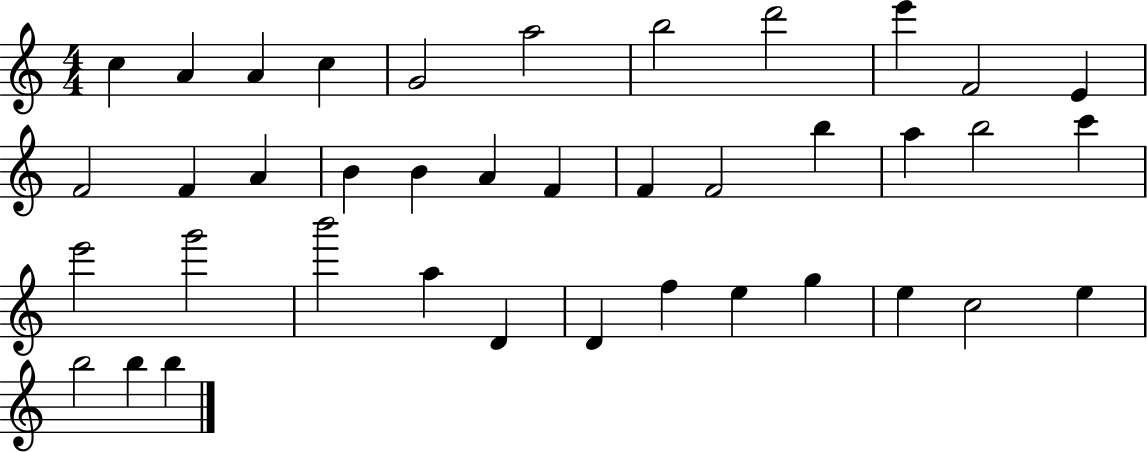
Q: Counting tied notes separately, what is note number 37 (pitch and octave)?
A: B5